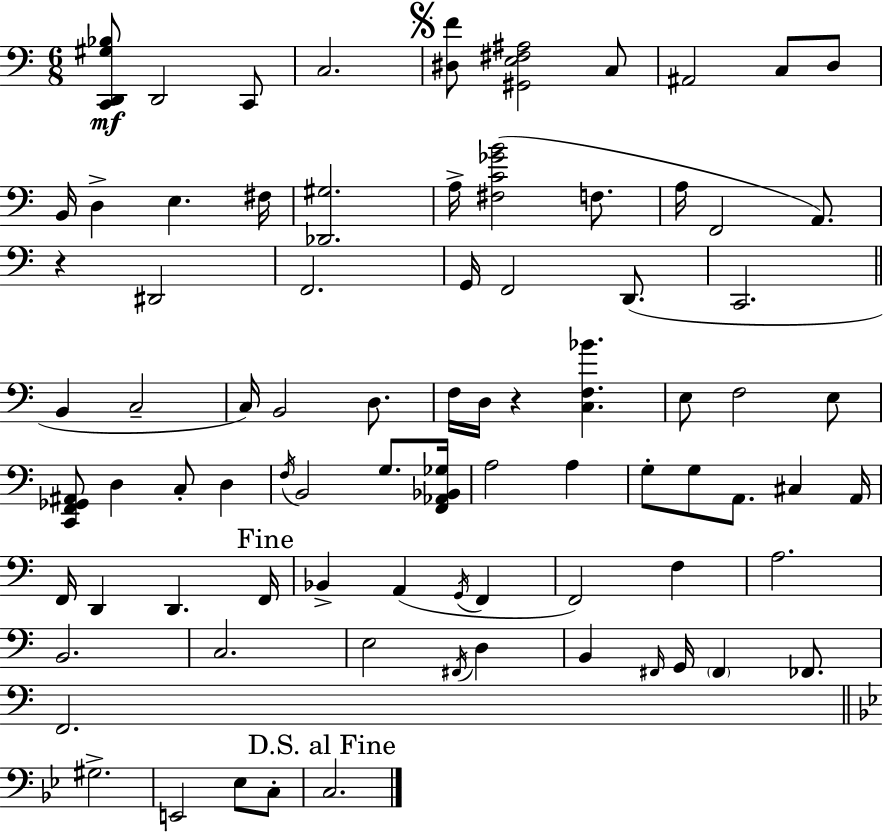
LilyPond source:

{
  \clef bass
  \numericTimeSignature
  \time 6/8
  \key a \minor
  <c, d, gis bes>8\mf d,2 c,8 | c2. | \mark \markup { \musicglyph "scripts.segno" } <dis f'>8 <gis, e fis ais>2 c8 | ais,2 c8 d8 | \break b,16 d4-> e4. fis16 | <des, gis>2. | a16-> <fis c' ges' b'>2( f8. | a16 f,2 a,8.) | \break r4 dis,2 | f,2. | g,16 f,2 d,8.( | c,2. | \break \bar "||" \break \key c \major b,4 c2-- | c16) b,2 d8. | f16 d16 r4 <c f bes'>4. | e8 f2 e8 | \break <c, f, ges, ais,>8 d4 c8-. d4 | \acciaccatura { f16 } b,2 g8. <f, aes, bes, ges>16 | a2 a4 | g8-. g8 a,8. cis4 a,16 | \break f,16 d,4 d,4. f,16 | \once \override Score.RehearsalMark.break-visibility = #begin-of-line-invisible \once \override Score.RehearsalMark.self-alignment-X = #RIGHT \mark "Fine" bes,4-> a,4( \acciaccatura { g,16 } f,4 | f,2) f4 | a2. | \break b,2. | c2. | e2 \acciaccatura { fis,16 } d4 | b,4 \grace { fis,16 } g,16 \parenthesize fis,4 fes,8. | \break f,2. | \bar "||" \break \key bes \major gis2.-> | e,2 ees8 c8-. | c2. | \once \override Score.RehearsalMark.break-visibility = #begin-of-line-invisible \once \override Score.RehearsalMark.self-alignment-X = #RIGHT \mark "D.S. al Fine" \bar "|."
}